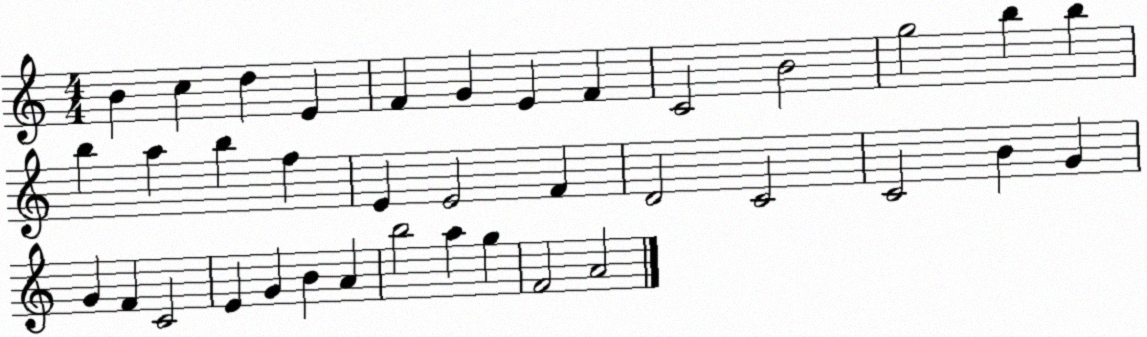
X:1
T:
M:4/4
L:1/8
K:C
B2 c2 d2 E2 | F2 G2 E2 F2 | C4 B4 | g4 b2 b2 |
b2 a2 b2 f2 | E2 E4 F2 | D4 C4 | C4 B2 G2 |
G2 F2 C4 | E2 G2 B2 A2 | b4 a2 g2 | F4 A4 |]